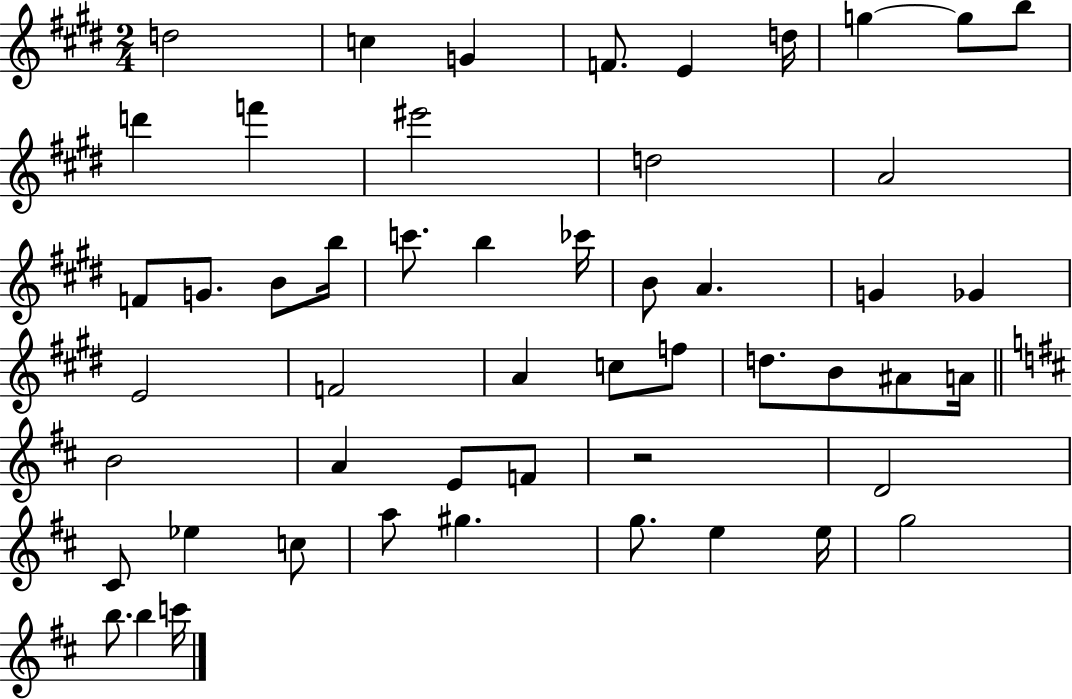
{
  \clef treble
  \numericTimeSignature
  \time 2/4
  \key e \major
  d''2 | c''4 g'4 | f'8. e'4 d''16 | g''4~ g''8 b''8 | \break d'''4 f'''4 | eis'''2 | d''2 | a'2 | \break f'8 g'8. b'8 b''16 | c'''8. b''4 ces'''16 | b'8 a'4. | g'4 ges'4 | \break e'2 | f'2 | a'4 c''8 f''8 | d''8. b'8 ais'8 a'16 | \break \bar "||" \break \key d \major b'2 | a'4 e'8 f'8 | r2 | d'2 | \break cis'8 ees''4 c''8 | a''8 gis''4. | g''8. e''4 e''16 | g''2 | \break b''8. b''4 c'''16 | \bar "|."
}